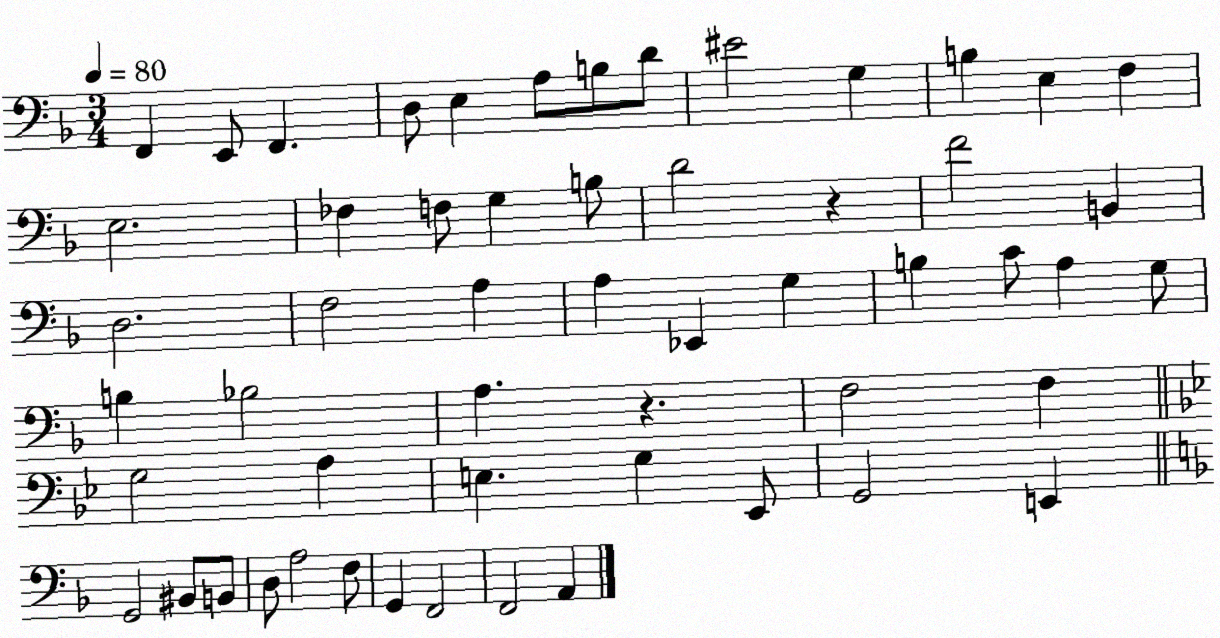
X:1
T:
M:3/4
L:1/8
Q:1/4=80
K:F clef=bass
F,,2 E,, F,,3 | D, E,2 A, =B, D | ^E4 G,2 | =B,2 E,2 F,2 |
E,6 | _F,2 =F, G,2 =B, | D4 z2 | F4 =B,,2 |
D,6 | F,4 A,2 | A,2 _E,,2 G,2 | =B,2 C A,2 G, |
=B,2 _B,4 | A,3 z3 | F,4 F,2 ||
K:Bb clef=bass
G,4 A,2 | =E,3 G,2 _E,, | G,,4 =E,,2 ||
K:Dm clef=bass
G,,4 ^B,, =B,, | D, A,4 F, | G,,2 F,,4 | F,,4 A,,2 |]